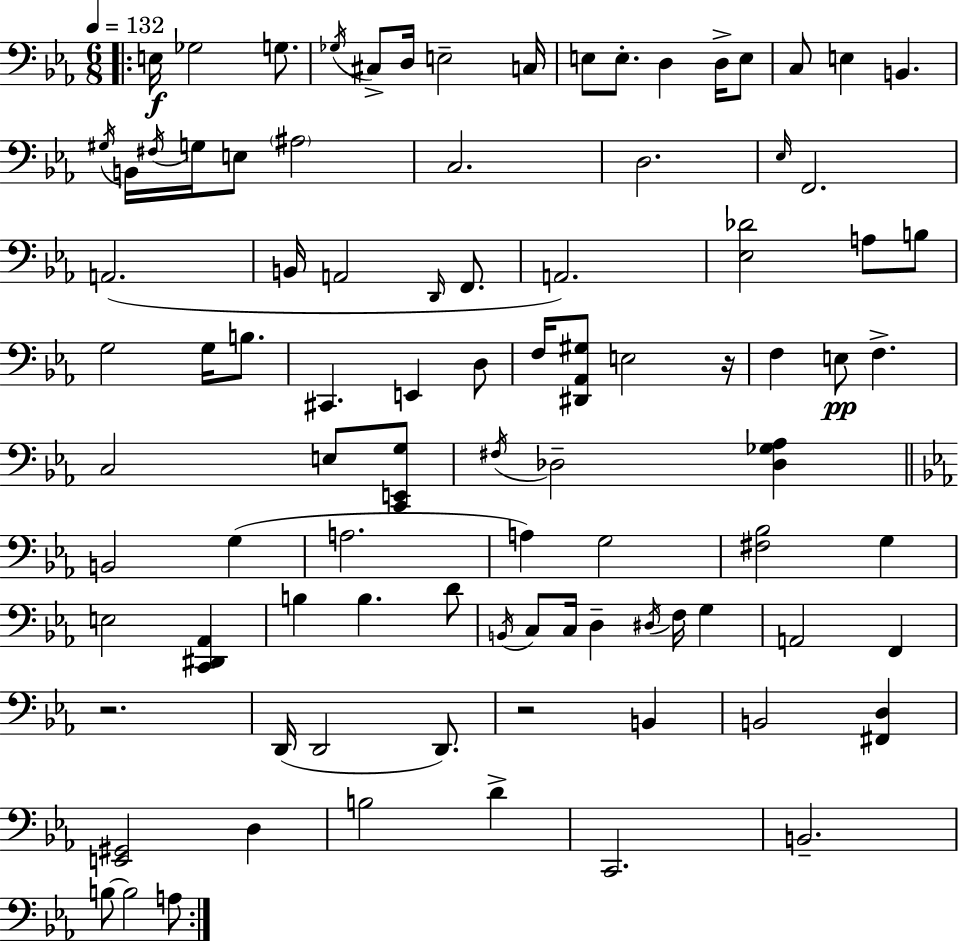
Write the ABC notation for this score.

X:1
T:
M:6/8
L:1/8
Q:1/4=132
K:Cm clef=bass
|: !f!=E,/2 _G,4 =G,3/2 | {/_G,/2} !accent!^C, D,/2 !tenuto!=E,4 =C,/2 | =E, .=E,3/2 D,2 !accent!D,/2 =E, | C, =E,2 =B,,3 |
{/^G,/2} =B,,/2 {/^F,/2} =G,/2 =E, ^A,4 | C,6 | D,6 | {E,/2} F,,6 |
(=A,,6 | =B,,/2 =A,,4 {D,,/2} F,,3/2 | =A,,6) | [E,_D]4 =A, =B, |
G,4 G,/2 =B,3/2 | ^C,,3 =E,,2 D, | F,/2 [^D,,A,,^G,] =E,4 z/2 | F,2 !pp!=E, !accent!F,3 |
C,4 =E, [C,,=E,,G,] | {/^F,/2} !tenuto!_D,4 [_D,_G,A,]2 ||
K:Eb clef=bass
=B,,4 (G,2 | =A,6 | =A,2) G,4 | [^F,B,]4 G,2 |
=E,4 [C,,^D,,A,,]2 | =B,2 =B,3 D | {/=B,,/2} C, C,/2 !tenuto!D,2 {/^D,/2} F,/2 G,2 | =A,,4 F,,2 |
z6 | (D,,/2 D,,4 D,,3/2) | z4 =B,,2 | =B,,4 [^F,,D,]2 |
[=E,,^G,,]4 D,2 | =B,4 !accent!D2 | C,,6 | !tenuto!=B,,6 |
=B,- =B,4 =A, :|